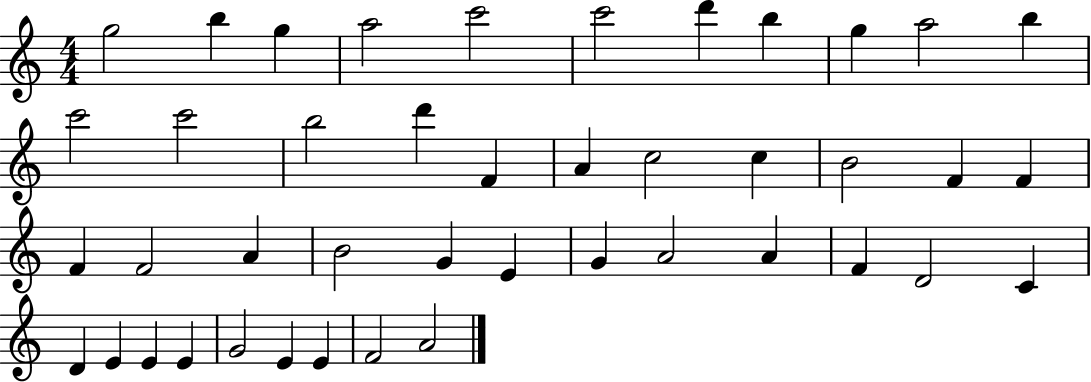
{
  \clef treble
  \numericTimeSignature
  \time 4/4
  \key c \major
  g''2 b''4 g''4 | a''2 c'''2 | c'''2 d'''4 b''4 | g''4 a''2 b''4 | \break c'''2 c'''2 | b''2 d'''4 f'4 | a'4 c''2 c''4 | b'2 f'4 f'4 | \break f'4 f'2 a'4 | b'2 g'4 e'4 | g'4 a'2 a'4 | f'4 d'2 c'4 | \break d'4 e'4 e'4 e'4 | g'2 e'4 e'4 | f'2 a'2 | \bar "|."
}